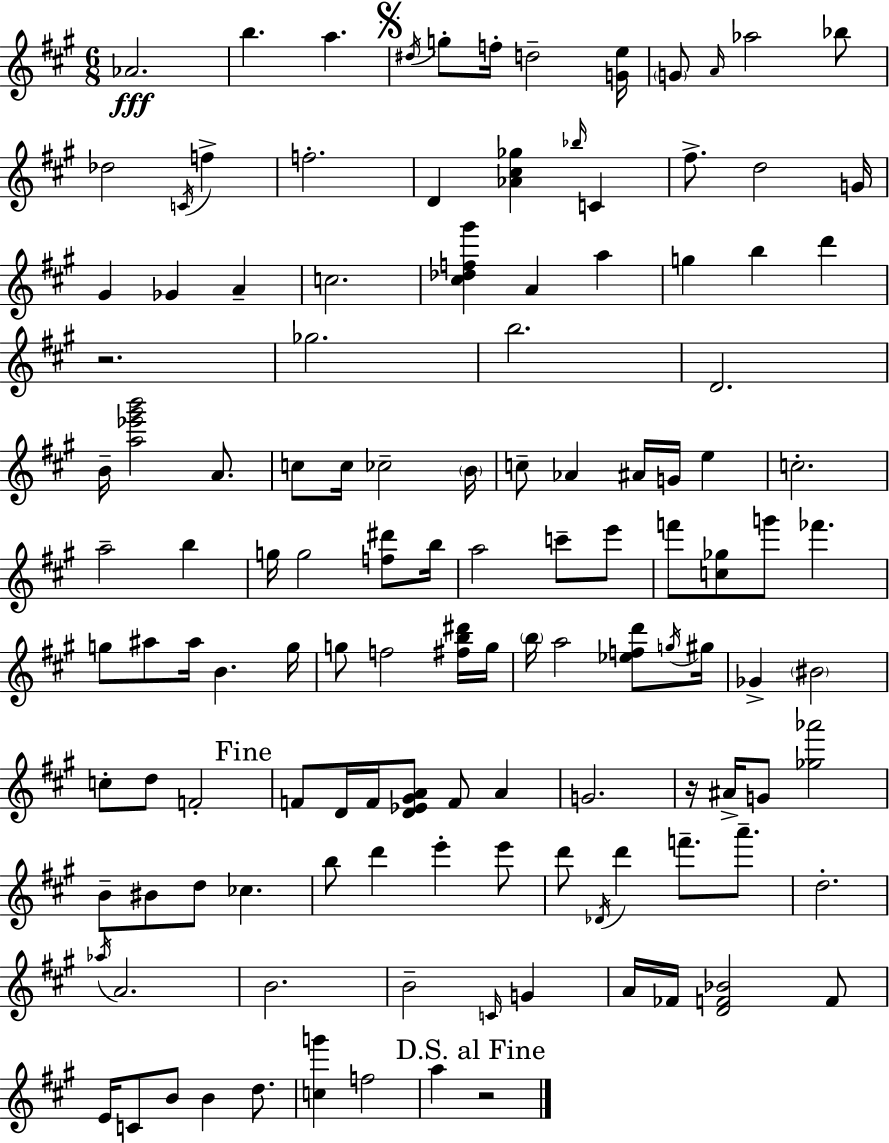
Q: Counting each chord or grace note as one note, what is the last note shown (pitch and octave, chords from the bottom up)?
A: A5